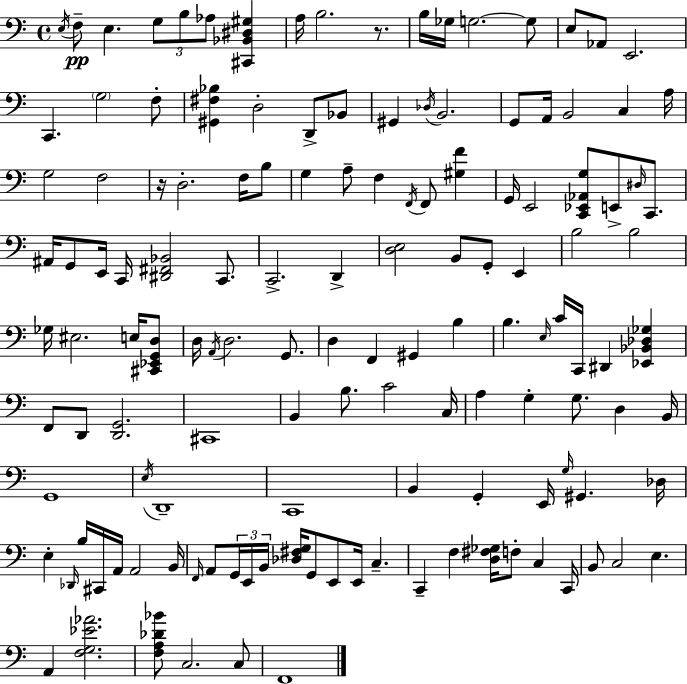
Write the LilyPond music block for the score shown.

{
  \clef bass
  \time 4/4
  \defaultTimeSignature
  \key a \minor
  \acciaccatura { e16 }\pp f8-- e4. \tuplet 3/2 { g8 b8 aes8 } <cis, bes, dis gis>4 | a16 b2. r8. | b16 ges16 g2.~ g8 | e8 aes,8 e,2. | \break c,4. \parenthesize g2 f8-. | <gis, fis bes>4 d2-. d,8-> bes,8 | gis,4 \acciaccatura { des16 } b,2. | g,8 a,16 b,2 c4 a16 | \break g2 f2 | r16 d2.-. f16 b8 | g4 a8-- f4 \acciaccatura { f,16 } f,8 <gis f'>4 | g,16 e,2 <c, ees, aes, g>8 e,8-> \grace { dis16 } c,8. | \break ais,16 g,8 e,16 c,16 <dis, fis, bes,>2 c,8. | c,2.-> d,4-> | <d e>2 b,8 g,8-. e,4 | b2 b2 | \break ges16 eis2. e16 <cis, ees, g, d>8 | d16 \acciaccatura { a,16 } d2. g,8. | d4 f,4 gis,4 b4 | b4. \grace { e16 } c'16 c,16 dis,4 <ees, bes, des ges>4 | \break f,8 d,8 <d, g,>2. | cis,1 | b,4 b8. c'2 c16 | a4 g4-. g8. d4 b,16 | \break g,1 | \acciaccatura { e16 } d,1-- | c,1 | b,4 g,4-. e,16 \grace { g16 } gis,4. des16 | \break e4-. \grace { des,16 } b16 cis,16 a,16 a,2 b,16 | \grace { f,16 } a,8 \tuplet 3/2 { g,16 e,16 b,16 } <des fis g>16 g,8 e,8 e,16 c4.-- | c,4-- f4 <d fis ges>16 f8-. c4 c,16 | b,8 c2 e4. | \break a,4 <f g ees' aes'>2. | <f a des' bes'>8 c2. c8 | f,1 | \bar "|."
}